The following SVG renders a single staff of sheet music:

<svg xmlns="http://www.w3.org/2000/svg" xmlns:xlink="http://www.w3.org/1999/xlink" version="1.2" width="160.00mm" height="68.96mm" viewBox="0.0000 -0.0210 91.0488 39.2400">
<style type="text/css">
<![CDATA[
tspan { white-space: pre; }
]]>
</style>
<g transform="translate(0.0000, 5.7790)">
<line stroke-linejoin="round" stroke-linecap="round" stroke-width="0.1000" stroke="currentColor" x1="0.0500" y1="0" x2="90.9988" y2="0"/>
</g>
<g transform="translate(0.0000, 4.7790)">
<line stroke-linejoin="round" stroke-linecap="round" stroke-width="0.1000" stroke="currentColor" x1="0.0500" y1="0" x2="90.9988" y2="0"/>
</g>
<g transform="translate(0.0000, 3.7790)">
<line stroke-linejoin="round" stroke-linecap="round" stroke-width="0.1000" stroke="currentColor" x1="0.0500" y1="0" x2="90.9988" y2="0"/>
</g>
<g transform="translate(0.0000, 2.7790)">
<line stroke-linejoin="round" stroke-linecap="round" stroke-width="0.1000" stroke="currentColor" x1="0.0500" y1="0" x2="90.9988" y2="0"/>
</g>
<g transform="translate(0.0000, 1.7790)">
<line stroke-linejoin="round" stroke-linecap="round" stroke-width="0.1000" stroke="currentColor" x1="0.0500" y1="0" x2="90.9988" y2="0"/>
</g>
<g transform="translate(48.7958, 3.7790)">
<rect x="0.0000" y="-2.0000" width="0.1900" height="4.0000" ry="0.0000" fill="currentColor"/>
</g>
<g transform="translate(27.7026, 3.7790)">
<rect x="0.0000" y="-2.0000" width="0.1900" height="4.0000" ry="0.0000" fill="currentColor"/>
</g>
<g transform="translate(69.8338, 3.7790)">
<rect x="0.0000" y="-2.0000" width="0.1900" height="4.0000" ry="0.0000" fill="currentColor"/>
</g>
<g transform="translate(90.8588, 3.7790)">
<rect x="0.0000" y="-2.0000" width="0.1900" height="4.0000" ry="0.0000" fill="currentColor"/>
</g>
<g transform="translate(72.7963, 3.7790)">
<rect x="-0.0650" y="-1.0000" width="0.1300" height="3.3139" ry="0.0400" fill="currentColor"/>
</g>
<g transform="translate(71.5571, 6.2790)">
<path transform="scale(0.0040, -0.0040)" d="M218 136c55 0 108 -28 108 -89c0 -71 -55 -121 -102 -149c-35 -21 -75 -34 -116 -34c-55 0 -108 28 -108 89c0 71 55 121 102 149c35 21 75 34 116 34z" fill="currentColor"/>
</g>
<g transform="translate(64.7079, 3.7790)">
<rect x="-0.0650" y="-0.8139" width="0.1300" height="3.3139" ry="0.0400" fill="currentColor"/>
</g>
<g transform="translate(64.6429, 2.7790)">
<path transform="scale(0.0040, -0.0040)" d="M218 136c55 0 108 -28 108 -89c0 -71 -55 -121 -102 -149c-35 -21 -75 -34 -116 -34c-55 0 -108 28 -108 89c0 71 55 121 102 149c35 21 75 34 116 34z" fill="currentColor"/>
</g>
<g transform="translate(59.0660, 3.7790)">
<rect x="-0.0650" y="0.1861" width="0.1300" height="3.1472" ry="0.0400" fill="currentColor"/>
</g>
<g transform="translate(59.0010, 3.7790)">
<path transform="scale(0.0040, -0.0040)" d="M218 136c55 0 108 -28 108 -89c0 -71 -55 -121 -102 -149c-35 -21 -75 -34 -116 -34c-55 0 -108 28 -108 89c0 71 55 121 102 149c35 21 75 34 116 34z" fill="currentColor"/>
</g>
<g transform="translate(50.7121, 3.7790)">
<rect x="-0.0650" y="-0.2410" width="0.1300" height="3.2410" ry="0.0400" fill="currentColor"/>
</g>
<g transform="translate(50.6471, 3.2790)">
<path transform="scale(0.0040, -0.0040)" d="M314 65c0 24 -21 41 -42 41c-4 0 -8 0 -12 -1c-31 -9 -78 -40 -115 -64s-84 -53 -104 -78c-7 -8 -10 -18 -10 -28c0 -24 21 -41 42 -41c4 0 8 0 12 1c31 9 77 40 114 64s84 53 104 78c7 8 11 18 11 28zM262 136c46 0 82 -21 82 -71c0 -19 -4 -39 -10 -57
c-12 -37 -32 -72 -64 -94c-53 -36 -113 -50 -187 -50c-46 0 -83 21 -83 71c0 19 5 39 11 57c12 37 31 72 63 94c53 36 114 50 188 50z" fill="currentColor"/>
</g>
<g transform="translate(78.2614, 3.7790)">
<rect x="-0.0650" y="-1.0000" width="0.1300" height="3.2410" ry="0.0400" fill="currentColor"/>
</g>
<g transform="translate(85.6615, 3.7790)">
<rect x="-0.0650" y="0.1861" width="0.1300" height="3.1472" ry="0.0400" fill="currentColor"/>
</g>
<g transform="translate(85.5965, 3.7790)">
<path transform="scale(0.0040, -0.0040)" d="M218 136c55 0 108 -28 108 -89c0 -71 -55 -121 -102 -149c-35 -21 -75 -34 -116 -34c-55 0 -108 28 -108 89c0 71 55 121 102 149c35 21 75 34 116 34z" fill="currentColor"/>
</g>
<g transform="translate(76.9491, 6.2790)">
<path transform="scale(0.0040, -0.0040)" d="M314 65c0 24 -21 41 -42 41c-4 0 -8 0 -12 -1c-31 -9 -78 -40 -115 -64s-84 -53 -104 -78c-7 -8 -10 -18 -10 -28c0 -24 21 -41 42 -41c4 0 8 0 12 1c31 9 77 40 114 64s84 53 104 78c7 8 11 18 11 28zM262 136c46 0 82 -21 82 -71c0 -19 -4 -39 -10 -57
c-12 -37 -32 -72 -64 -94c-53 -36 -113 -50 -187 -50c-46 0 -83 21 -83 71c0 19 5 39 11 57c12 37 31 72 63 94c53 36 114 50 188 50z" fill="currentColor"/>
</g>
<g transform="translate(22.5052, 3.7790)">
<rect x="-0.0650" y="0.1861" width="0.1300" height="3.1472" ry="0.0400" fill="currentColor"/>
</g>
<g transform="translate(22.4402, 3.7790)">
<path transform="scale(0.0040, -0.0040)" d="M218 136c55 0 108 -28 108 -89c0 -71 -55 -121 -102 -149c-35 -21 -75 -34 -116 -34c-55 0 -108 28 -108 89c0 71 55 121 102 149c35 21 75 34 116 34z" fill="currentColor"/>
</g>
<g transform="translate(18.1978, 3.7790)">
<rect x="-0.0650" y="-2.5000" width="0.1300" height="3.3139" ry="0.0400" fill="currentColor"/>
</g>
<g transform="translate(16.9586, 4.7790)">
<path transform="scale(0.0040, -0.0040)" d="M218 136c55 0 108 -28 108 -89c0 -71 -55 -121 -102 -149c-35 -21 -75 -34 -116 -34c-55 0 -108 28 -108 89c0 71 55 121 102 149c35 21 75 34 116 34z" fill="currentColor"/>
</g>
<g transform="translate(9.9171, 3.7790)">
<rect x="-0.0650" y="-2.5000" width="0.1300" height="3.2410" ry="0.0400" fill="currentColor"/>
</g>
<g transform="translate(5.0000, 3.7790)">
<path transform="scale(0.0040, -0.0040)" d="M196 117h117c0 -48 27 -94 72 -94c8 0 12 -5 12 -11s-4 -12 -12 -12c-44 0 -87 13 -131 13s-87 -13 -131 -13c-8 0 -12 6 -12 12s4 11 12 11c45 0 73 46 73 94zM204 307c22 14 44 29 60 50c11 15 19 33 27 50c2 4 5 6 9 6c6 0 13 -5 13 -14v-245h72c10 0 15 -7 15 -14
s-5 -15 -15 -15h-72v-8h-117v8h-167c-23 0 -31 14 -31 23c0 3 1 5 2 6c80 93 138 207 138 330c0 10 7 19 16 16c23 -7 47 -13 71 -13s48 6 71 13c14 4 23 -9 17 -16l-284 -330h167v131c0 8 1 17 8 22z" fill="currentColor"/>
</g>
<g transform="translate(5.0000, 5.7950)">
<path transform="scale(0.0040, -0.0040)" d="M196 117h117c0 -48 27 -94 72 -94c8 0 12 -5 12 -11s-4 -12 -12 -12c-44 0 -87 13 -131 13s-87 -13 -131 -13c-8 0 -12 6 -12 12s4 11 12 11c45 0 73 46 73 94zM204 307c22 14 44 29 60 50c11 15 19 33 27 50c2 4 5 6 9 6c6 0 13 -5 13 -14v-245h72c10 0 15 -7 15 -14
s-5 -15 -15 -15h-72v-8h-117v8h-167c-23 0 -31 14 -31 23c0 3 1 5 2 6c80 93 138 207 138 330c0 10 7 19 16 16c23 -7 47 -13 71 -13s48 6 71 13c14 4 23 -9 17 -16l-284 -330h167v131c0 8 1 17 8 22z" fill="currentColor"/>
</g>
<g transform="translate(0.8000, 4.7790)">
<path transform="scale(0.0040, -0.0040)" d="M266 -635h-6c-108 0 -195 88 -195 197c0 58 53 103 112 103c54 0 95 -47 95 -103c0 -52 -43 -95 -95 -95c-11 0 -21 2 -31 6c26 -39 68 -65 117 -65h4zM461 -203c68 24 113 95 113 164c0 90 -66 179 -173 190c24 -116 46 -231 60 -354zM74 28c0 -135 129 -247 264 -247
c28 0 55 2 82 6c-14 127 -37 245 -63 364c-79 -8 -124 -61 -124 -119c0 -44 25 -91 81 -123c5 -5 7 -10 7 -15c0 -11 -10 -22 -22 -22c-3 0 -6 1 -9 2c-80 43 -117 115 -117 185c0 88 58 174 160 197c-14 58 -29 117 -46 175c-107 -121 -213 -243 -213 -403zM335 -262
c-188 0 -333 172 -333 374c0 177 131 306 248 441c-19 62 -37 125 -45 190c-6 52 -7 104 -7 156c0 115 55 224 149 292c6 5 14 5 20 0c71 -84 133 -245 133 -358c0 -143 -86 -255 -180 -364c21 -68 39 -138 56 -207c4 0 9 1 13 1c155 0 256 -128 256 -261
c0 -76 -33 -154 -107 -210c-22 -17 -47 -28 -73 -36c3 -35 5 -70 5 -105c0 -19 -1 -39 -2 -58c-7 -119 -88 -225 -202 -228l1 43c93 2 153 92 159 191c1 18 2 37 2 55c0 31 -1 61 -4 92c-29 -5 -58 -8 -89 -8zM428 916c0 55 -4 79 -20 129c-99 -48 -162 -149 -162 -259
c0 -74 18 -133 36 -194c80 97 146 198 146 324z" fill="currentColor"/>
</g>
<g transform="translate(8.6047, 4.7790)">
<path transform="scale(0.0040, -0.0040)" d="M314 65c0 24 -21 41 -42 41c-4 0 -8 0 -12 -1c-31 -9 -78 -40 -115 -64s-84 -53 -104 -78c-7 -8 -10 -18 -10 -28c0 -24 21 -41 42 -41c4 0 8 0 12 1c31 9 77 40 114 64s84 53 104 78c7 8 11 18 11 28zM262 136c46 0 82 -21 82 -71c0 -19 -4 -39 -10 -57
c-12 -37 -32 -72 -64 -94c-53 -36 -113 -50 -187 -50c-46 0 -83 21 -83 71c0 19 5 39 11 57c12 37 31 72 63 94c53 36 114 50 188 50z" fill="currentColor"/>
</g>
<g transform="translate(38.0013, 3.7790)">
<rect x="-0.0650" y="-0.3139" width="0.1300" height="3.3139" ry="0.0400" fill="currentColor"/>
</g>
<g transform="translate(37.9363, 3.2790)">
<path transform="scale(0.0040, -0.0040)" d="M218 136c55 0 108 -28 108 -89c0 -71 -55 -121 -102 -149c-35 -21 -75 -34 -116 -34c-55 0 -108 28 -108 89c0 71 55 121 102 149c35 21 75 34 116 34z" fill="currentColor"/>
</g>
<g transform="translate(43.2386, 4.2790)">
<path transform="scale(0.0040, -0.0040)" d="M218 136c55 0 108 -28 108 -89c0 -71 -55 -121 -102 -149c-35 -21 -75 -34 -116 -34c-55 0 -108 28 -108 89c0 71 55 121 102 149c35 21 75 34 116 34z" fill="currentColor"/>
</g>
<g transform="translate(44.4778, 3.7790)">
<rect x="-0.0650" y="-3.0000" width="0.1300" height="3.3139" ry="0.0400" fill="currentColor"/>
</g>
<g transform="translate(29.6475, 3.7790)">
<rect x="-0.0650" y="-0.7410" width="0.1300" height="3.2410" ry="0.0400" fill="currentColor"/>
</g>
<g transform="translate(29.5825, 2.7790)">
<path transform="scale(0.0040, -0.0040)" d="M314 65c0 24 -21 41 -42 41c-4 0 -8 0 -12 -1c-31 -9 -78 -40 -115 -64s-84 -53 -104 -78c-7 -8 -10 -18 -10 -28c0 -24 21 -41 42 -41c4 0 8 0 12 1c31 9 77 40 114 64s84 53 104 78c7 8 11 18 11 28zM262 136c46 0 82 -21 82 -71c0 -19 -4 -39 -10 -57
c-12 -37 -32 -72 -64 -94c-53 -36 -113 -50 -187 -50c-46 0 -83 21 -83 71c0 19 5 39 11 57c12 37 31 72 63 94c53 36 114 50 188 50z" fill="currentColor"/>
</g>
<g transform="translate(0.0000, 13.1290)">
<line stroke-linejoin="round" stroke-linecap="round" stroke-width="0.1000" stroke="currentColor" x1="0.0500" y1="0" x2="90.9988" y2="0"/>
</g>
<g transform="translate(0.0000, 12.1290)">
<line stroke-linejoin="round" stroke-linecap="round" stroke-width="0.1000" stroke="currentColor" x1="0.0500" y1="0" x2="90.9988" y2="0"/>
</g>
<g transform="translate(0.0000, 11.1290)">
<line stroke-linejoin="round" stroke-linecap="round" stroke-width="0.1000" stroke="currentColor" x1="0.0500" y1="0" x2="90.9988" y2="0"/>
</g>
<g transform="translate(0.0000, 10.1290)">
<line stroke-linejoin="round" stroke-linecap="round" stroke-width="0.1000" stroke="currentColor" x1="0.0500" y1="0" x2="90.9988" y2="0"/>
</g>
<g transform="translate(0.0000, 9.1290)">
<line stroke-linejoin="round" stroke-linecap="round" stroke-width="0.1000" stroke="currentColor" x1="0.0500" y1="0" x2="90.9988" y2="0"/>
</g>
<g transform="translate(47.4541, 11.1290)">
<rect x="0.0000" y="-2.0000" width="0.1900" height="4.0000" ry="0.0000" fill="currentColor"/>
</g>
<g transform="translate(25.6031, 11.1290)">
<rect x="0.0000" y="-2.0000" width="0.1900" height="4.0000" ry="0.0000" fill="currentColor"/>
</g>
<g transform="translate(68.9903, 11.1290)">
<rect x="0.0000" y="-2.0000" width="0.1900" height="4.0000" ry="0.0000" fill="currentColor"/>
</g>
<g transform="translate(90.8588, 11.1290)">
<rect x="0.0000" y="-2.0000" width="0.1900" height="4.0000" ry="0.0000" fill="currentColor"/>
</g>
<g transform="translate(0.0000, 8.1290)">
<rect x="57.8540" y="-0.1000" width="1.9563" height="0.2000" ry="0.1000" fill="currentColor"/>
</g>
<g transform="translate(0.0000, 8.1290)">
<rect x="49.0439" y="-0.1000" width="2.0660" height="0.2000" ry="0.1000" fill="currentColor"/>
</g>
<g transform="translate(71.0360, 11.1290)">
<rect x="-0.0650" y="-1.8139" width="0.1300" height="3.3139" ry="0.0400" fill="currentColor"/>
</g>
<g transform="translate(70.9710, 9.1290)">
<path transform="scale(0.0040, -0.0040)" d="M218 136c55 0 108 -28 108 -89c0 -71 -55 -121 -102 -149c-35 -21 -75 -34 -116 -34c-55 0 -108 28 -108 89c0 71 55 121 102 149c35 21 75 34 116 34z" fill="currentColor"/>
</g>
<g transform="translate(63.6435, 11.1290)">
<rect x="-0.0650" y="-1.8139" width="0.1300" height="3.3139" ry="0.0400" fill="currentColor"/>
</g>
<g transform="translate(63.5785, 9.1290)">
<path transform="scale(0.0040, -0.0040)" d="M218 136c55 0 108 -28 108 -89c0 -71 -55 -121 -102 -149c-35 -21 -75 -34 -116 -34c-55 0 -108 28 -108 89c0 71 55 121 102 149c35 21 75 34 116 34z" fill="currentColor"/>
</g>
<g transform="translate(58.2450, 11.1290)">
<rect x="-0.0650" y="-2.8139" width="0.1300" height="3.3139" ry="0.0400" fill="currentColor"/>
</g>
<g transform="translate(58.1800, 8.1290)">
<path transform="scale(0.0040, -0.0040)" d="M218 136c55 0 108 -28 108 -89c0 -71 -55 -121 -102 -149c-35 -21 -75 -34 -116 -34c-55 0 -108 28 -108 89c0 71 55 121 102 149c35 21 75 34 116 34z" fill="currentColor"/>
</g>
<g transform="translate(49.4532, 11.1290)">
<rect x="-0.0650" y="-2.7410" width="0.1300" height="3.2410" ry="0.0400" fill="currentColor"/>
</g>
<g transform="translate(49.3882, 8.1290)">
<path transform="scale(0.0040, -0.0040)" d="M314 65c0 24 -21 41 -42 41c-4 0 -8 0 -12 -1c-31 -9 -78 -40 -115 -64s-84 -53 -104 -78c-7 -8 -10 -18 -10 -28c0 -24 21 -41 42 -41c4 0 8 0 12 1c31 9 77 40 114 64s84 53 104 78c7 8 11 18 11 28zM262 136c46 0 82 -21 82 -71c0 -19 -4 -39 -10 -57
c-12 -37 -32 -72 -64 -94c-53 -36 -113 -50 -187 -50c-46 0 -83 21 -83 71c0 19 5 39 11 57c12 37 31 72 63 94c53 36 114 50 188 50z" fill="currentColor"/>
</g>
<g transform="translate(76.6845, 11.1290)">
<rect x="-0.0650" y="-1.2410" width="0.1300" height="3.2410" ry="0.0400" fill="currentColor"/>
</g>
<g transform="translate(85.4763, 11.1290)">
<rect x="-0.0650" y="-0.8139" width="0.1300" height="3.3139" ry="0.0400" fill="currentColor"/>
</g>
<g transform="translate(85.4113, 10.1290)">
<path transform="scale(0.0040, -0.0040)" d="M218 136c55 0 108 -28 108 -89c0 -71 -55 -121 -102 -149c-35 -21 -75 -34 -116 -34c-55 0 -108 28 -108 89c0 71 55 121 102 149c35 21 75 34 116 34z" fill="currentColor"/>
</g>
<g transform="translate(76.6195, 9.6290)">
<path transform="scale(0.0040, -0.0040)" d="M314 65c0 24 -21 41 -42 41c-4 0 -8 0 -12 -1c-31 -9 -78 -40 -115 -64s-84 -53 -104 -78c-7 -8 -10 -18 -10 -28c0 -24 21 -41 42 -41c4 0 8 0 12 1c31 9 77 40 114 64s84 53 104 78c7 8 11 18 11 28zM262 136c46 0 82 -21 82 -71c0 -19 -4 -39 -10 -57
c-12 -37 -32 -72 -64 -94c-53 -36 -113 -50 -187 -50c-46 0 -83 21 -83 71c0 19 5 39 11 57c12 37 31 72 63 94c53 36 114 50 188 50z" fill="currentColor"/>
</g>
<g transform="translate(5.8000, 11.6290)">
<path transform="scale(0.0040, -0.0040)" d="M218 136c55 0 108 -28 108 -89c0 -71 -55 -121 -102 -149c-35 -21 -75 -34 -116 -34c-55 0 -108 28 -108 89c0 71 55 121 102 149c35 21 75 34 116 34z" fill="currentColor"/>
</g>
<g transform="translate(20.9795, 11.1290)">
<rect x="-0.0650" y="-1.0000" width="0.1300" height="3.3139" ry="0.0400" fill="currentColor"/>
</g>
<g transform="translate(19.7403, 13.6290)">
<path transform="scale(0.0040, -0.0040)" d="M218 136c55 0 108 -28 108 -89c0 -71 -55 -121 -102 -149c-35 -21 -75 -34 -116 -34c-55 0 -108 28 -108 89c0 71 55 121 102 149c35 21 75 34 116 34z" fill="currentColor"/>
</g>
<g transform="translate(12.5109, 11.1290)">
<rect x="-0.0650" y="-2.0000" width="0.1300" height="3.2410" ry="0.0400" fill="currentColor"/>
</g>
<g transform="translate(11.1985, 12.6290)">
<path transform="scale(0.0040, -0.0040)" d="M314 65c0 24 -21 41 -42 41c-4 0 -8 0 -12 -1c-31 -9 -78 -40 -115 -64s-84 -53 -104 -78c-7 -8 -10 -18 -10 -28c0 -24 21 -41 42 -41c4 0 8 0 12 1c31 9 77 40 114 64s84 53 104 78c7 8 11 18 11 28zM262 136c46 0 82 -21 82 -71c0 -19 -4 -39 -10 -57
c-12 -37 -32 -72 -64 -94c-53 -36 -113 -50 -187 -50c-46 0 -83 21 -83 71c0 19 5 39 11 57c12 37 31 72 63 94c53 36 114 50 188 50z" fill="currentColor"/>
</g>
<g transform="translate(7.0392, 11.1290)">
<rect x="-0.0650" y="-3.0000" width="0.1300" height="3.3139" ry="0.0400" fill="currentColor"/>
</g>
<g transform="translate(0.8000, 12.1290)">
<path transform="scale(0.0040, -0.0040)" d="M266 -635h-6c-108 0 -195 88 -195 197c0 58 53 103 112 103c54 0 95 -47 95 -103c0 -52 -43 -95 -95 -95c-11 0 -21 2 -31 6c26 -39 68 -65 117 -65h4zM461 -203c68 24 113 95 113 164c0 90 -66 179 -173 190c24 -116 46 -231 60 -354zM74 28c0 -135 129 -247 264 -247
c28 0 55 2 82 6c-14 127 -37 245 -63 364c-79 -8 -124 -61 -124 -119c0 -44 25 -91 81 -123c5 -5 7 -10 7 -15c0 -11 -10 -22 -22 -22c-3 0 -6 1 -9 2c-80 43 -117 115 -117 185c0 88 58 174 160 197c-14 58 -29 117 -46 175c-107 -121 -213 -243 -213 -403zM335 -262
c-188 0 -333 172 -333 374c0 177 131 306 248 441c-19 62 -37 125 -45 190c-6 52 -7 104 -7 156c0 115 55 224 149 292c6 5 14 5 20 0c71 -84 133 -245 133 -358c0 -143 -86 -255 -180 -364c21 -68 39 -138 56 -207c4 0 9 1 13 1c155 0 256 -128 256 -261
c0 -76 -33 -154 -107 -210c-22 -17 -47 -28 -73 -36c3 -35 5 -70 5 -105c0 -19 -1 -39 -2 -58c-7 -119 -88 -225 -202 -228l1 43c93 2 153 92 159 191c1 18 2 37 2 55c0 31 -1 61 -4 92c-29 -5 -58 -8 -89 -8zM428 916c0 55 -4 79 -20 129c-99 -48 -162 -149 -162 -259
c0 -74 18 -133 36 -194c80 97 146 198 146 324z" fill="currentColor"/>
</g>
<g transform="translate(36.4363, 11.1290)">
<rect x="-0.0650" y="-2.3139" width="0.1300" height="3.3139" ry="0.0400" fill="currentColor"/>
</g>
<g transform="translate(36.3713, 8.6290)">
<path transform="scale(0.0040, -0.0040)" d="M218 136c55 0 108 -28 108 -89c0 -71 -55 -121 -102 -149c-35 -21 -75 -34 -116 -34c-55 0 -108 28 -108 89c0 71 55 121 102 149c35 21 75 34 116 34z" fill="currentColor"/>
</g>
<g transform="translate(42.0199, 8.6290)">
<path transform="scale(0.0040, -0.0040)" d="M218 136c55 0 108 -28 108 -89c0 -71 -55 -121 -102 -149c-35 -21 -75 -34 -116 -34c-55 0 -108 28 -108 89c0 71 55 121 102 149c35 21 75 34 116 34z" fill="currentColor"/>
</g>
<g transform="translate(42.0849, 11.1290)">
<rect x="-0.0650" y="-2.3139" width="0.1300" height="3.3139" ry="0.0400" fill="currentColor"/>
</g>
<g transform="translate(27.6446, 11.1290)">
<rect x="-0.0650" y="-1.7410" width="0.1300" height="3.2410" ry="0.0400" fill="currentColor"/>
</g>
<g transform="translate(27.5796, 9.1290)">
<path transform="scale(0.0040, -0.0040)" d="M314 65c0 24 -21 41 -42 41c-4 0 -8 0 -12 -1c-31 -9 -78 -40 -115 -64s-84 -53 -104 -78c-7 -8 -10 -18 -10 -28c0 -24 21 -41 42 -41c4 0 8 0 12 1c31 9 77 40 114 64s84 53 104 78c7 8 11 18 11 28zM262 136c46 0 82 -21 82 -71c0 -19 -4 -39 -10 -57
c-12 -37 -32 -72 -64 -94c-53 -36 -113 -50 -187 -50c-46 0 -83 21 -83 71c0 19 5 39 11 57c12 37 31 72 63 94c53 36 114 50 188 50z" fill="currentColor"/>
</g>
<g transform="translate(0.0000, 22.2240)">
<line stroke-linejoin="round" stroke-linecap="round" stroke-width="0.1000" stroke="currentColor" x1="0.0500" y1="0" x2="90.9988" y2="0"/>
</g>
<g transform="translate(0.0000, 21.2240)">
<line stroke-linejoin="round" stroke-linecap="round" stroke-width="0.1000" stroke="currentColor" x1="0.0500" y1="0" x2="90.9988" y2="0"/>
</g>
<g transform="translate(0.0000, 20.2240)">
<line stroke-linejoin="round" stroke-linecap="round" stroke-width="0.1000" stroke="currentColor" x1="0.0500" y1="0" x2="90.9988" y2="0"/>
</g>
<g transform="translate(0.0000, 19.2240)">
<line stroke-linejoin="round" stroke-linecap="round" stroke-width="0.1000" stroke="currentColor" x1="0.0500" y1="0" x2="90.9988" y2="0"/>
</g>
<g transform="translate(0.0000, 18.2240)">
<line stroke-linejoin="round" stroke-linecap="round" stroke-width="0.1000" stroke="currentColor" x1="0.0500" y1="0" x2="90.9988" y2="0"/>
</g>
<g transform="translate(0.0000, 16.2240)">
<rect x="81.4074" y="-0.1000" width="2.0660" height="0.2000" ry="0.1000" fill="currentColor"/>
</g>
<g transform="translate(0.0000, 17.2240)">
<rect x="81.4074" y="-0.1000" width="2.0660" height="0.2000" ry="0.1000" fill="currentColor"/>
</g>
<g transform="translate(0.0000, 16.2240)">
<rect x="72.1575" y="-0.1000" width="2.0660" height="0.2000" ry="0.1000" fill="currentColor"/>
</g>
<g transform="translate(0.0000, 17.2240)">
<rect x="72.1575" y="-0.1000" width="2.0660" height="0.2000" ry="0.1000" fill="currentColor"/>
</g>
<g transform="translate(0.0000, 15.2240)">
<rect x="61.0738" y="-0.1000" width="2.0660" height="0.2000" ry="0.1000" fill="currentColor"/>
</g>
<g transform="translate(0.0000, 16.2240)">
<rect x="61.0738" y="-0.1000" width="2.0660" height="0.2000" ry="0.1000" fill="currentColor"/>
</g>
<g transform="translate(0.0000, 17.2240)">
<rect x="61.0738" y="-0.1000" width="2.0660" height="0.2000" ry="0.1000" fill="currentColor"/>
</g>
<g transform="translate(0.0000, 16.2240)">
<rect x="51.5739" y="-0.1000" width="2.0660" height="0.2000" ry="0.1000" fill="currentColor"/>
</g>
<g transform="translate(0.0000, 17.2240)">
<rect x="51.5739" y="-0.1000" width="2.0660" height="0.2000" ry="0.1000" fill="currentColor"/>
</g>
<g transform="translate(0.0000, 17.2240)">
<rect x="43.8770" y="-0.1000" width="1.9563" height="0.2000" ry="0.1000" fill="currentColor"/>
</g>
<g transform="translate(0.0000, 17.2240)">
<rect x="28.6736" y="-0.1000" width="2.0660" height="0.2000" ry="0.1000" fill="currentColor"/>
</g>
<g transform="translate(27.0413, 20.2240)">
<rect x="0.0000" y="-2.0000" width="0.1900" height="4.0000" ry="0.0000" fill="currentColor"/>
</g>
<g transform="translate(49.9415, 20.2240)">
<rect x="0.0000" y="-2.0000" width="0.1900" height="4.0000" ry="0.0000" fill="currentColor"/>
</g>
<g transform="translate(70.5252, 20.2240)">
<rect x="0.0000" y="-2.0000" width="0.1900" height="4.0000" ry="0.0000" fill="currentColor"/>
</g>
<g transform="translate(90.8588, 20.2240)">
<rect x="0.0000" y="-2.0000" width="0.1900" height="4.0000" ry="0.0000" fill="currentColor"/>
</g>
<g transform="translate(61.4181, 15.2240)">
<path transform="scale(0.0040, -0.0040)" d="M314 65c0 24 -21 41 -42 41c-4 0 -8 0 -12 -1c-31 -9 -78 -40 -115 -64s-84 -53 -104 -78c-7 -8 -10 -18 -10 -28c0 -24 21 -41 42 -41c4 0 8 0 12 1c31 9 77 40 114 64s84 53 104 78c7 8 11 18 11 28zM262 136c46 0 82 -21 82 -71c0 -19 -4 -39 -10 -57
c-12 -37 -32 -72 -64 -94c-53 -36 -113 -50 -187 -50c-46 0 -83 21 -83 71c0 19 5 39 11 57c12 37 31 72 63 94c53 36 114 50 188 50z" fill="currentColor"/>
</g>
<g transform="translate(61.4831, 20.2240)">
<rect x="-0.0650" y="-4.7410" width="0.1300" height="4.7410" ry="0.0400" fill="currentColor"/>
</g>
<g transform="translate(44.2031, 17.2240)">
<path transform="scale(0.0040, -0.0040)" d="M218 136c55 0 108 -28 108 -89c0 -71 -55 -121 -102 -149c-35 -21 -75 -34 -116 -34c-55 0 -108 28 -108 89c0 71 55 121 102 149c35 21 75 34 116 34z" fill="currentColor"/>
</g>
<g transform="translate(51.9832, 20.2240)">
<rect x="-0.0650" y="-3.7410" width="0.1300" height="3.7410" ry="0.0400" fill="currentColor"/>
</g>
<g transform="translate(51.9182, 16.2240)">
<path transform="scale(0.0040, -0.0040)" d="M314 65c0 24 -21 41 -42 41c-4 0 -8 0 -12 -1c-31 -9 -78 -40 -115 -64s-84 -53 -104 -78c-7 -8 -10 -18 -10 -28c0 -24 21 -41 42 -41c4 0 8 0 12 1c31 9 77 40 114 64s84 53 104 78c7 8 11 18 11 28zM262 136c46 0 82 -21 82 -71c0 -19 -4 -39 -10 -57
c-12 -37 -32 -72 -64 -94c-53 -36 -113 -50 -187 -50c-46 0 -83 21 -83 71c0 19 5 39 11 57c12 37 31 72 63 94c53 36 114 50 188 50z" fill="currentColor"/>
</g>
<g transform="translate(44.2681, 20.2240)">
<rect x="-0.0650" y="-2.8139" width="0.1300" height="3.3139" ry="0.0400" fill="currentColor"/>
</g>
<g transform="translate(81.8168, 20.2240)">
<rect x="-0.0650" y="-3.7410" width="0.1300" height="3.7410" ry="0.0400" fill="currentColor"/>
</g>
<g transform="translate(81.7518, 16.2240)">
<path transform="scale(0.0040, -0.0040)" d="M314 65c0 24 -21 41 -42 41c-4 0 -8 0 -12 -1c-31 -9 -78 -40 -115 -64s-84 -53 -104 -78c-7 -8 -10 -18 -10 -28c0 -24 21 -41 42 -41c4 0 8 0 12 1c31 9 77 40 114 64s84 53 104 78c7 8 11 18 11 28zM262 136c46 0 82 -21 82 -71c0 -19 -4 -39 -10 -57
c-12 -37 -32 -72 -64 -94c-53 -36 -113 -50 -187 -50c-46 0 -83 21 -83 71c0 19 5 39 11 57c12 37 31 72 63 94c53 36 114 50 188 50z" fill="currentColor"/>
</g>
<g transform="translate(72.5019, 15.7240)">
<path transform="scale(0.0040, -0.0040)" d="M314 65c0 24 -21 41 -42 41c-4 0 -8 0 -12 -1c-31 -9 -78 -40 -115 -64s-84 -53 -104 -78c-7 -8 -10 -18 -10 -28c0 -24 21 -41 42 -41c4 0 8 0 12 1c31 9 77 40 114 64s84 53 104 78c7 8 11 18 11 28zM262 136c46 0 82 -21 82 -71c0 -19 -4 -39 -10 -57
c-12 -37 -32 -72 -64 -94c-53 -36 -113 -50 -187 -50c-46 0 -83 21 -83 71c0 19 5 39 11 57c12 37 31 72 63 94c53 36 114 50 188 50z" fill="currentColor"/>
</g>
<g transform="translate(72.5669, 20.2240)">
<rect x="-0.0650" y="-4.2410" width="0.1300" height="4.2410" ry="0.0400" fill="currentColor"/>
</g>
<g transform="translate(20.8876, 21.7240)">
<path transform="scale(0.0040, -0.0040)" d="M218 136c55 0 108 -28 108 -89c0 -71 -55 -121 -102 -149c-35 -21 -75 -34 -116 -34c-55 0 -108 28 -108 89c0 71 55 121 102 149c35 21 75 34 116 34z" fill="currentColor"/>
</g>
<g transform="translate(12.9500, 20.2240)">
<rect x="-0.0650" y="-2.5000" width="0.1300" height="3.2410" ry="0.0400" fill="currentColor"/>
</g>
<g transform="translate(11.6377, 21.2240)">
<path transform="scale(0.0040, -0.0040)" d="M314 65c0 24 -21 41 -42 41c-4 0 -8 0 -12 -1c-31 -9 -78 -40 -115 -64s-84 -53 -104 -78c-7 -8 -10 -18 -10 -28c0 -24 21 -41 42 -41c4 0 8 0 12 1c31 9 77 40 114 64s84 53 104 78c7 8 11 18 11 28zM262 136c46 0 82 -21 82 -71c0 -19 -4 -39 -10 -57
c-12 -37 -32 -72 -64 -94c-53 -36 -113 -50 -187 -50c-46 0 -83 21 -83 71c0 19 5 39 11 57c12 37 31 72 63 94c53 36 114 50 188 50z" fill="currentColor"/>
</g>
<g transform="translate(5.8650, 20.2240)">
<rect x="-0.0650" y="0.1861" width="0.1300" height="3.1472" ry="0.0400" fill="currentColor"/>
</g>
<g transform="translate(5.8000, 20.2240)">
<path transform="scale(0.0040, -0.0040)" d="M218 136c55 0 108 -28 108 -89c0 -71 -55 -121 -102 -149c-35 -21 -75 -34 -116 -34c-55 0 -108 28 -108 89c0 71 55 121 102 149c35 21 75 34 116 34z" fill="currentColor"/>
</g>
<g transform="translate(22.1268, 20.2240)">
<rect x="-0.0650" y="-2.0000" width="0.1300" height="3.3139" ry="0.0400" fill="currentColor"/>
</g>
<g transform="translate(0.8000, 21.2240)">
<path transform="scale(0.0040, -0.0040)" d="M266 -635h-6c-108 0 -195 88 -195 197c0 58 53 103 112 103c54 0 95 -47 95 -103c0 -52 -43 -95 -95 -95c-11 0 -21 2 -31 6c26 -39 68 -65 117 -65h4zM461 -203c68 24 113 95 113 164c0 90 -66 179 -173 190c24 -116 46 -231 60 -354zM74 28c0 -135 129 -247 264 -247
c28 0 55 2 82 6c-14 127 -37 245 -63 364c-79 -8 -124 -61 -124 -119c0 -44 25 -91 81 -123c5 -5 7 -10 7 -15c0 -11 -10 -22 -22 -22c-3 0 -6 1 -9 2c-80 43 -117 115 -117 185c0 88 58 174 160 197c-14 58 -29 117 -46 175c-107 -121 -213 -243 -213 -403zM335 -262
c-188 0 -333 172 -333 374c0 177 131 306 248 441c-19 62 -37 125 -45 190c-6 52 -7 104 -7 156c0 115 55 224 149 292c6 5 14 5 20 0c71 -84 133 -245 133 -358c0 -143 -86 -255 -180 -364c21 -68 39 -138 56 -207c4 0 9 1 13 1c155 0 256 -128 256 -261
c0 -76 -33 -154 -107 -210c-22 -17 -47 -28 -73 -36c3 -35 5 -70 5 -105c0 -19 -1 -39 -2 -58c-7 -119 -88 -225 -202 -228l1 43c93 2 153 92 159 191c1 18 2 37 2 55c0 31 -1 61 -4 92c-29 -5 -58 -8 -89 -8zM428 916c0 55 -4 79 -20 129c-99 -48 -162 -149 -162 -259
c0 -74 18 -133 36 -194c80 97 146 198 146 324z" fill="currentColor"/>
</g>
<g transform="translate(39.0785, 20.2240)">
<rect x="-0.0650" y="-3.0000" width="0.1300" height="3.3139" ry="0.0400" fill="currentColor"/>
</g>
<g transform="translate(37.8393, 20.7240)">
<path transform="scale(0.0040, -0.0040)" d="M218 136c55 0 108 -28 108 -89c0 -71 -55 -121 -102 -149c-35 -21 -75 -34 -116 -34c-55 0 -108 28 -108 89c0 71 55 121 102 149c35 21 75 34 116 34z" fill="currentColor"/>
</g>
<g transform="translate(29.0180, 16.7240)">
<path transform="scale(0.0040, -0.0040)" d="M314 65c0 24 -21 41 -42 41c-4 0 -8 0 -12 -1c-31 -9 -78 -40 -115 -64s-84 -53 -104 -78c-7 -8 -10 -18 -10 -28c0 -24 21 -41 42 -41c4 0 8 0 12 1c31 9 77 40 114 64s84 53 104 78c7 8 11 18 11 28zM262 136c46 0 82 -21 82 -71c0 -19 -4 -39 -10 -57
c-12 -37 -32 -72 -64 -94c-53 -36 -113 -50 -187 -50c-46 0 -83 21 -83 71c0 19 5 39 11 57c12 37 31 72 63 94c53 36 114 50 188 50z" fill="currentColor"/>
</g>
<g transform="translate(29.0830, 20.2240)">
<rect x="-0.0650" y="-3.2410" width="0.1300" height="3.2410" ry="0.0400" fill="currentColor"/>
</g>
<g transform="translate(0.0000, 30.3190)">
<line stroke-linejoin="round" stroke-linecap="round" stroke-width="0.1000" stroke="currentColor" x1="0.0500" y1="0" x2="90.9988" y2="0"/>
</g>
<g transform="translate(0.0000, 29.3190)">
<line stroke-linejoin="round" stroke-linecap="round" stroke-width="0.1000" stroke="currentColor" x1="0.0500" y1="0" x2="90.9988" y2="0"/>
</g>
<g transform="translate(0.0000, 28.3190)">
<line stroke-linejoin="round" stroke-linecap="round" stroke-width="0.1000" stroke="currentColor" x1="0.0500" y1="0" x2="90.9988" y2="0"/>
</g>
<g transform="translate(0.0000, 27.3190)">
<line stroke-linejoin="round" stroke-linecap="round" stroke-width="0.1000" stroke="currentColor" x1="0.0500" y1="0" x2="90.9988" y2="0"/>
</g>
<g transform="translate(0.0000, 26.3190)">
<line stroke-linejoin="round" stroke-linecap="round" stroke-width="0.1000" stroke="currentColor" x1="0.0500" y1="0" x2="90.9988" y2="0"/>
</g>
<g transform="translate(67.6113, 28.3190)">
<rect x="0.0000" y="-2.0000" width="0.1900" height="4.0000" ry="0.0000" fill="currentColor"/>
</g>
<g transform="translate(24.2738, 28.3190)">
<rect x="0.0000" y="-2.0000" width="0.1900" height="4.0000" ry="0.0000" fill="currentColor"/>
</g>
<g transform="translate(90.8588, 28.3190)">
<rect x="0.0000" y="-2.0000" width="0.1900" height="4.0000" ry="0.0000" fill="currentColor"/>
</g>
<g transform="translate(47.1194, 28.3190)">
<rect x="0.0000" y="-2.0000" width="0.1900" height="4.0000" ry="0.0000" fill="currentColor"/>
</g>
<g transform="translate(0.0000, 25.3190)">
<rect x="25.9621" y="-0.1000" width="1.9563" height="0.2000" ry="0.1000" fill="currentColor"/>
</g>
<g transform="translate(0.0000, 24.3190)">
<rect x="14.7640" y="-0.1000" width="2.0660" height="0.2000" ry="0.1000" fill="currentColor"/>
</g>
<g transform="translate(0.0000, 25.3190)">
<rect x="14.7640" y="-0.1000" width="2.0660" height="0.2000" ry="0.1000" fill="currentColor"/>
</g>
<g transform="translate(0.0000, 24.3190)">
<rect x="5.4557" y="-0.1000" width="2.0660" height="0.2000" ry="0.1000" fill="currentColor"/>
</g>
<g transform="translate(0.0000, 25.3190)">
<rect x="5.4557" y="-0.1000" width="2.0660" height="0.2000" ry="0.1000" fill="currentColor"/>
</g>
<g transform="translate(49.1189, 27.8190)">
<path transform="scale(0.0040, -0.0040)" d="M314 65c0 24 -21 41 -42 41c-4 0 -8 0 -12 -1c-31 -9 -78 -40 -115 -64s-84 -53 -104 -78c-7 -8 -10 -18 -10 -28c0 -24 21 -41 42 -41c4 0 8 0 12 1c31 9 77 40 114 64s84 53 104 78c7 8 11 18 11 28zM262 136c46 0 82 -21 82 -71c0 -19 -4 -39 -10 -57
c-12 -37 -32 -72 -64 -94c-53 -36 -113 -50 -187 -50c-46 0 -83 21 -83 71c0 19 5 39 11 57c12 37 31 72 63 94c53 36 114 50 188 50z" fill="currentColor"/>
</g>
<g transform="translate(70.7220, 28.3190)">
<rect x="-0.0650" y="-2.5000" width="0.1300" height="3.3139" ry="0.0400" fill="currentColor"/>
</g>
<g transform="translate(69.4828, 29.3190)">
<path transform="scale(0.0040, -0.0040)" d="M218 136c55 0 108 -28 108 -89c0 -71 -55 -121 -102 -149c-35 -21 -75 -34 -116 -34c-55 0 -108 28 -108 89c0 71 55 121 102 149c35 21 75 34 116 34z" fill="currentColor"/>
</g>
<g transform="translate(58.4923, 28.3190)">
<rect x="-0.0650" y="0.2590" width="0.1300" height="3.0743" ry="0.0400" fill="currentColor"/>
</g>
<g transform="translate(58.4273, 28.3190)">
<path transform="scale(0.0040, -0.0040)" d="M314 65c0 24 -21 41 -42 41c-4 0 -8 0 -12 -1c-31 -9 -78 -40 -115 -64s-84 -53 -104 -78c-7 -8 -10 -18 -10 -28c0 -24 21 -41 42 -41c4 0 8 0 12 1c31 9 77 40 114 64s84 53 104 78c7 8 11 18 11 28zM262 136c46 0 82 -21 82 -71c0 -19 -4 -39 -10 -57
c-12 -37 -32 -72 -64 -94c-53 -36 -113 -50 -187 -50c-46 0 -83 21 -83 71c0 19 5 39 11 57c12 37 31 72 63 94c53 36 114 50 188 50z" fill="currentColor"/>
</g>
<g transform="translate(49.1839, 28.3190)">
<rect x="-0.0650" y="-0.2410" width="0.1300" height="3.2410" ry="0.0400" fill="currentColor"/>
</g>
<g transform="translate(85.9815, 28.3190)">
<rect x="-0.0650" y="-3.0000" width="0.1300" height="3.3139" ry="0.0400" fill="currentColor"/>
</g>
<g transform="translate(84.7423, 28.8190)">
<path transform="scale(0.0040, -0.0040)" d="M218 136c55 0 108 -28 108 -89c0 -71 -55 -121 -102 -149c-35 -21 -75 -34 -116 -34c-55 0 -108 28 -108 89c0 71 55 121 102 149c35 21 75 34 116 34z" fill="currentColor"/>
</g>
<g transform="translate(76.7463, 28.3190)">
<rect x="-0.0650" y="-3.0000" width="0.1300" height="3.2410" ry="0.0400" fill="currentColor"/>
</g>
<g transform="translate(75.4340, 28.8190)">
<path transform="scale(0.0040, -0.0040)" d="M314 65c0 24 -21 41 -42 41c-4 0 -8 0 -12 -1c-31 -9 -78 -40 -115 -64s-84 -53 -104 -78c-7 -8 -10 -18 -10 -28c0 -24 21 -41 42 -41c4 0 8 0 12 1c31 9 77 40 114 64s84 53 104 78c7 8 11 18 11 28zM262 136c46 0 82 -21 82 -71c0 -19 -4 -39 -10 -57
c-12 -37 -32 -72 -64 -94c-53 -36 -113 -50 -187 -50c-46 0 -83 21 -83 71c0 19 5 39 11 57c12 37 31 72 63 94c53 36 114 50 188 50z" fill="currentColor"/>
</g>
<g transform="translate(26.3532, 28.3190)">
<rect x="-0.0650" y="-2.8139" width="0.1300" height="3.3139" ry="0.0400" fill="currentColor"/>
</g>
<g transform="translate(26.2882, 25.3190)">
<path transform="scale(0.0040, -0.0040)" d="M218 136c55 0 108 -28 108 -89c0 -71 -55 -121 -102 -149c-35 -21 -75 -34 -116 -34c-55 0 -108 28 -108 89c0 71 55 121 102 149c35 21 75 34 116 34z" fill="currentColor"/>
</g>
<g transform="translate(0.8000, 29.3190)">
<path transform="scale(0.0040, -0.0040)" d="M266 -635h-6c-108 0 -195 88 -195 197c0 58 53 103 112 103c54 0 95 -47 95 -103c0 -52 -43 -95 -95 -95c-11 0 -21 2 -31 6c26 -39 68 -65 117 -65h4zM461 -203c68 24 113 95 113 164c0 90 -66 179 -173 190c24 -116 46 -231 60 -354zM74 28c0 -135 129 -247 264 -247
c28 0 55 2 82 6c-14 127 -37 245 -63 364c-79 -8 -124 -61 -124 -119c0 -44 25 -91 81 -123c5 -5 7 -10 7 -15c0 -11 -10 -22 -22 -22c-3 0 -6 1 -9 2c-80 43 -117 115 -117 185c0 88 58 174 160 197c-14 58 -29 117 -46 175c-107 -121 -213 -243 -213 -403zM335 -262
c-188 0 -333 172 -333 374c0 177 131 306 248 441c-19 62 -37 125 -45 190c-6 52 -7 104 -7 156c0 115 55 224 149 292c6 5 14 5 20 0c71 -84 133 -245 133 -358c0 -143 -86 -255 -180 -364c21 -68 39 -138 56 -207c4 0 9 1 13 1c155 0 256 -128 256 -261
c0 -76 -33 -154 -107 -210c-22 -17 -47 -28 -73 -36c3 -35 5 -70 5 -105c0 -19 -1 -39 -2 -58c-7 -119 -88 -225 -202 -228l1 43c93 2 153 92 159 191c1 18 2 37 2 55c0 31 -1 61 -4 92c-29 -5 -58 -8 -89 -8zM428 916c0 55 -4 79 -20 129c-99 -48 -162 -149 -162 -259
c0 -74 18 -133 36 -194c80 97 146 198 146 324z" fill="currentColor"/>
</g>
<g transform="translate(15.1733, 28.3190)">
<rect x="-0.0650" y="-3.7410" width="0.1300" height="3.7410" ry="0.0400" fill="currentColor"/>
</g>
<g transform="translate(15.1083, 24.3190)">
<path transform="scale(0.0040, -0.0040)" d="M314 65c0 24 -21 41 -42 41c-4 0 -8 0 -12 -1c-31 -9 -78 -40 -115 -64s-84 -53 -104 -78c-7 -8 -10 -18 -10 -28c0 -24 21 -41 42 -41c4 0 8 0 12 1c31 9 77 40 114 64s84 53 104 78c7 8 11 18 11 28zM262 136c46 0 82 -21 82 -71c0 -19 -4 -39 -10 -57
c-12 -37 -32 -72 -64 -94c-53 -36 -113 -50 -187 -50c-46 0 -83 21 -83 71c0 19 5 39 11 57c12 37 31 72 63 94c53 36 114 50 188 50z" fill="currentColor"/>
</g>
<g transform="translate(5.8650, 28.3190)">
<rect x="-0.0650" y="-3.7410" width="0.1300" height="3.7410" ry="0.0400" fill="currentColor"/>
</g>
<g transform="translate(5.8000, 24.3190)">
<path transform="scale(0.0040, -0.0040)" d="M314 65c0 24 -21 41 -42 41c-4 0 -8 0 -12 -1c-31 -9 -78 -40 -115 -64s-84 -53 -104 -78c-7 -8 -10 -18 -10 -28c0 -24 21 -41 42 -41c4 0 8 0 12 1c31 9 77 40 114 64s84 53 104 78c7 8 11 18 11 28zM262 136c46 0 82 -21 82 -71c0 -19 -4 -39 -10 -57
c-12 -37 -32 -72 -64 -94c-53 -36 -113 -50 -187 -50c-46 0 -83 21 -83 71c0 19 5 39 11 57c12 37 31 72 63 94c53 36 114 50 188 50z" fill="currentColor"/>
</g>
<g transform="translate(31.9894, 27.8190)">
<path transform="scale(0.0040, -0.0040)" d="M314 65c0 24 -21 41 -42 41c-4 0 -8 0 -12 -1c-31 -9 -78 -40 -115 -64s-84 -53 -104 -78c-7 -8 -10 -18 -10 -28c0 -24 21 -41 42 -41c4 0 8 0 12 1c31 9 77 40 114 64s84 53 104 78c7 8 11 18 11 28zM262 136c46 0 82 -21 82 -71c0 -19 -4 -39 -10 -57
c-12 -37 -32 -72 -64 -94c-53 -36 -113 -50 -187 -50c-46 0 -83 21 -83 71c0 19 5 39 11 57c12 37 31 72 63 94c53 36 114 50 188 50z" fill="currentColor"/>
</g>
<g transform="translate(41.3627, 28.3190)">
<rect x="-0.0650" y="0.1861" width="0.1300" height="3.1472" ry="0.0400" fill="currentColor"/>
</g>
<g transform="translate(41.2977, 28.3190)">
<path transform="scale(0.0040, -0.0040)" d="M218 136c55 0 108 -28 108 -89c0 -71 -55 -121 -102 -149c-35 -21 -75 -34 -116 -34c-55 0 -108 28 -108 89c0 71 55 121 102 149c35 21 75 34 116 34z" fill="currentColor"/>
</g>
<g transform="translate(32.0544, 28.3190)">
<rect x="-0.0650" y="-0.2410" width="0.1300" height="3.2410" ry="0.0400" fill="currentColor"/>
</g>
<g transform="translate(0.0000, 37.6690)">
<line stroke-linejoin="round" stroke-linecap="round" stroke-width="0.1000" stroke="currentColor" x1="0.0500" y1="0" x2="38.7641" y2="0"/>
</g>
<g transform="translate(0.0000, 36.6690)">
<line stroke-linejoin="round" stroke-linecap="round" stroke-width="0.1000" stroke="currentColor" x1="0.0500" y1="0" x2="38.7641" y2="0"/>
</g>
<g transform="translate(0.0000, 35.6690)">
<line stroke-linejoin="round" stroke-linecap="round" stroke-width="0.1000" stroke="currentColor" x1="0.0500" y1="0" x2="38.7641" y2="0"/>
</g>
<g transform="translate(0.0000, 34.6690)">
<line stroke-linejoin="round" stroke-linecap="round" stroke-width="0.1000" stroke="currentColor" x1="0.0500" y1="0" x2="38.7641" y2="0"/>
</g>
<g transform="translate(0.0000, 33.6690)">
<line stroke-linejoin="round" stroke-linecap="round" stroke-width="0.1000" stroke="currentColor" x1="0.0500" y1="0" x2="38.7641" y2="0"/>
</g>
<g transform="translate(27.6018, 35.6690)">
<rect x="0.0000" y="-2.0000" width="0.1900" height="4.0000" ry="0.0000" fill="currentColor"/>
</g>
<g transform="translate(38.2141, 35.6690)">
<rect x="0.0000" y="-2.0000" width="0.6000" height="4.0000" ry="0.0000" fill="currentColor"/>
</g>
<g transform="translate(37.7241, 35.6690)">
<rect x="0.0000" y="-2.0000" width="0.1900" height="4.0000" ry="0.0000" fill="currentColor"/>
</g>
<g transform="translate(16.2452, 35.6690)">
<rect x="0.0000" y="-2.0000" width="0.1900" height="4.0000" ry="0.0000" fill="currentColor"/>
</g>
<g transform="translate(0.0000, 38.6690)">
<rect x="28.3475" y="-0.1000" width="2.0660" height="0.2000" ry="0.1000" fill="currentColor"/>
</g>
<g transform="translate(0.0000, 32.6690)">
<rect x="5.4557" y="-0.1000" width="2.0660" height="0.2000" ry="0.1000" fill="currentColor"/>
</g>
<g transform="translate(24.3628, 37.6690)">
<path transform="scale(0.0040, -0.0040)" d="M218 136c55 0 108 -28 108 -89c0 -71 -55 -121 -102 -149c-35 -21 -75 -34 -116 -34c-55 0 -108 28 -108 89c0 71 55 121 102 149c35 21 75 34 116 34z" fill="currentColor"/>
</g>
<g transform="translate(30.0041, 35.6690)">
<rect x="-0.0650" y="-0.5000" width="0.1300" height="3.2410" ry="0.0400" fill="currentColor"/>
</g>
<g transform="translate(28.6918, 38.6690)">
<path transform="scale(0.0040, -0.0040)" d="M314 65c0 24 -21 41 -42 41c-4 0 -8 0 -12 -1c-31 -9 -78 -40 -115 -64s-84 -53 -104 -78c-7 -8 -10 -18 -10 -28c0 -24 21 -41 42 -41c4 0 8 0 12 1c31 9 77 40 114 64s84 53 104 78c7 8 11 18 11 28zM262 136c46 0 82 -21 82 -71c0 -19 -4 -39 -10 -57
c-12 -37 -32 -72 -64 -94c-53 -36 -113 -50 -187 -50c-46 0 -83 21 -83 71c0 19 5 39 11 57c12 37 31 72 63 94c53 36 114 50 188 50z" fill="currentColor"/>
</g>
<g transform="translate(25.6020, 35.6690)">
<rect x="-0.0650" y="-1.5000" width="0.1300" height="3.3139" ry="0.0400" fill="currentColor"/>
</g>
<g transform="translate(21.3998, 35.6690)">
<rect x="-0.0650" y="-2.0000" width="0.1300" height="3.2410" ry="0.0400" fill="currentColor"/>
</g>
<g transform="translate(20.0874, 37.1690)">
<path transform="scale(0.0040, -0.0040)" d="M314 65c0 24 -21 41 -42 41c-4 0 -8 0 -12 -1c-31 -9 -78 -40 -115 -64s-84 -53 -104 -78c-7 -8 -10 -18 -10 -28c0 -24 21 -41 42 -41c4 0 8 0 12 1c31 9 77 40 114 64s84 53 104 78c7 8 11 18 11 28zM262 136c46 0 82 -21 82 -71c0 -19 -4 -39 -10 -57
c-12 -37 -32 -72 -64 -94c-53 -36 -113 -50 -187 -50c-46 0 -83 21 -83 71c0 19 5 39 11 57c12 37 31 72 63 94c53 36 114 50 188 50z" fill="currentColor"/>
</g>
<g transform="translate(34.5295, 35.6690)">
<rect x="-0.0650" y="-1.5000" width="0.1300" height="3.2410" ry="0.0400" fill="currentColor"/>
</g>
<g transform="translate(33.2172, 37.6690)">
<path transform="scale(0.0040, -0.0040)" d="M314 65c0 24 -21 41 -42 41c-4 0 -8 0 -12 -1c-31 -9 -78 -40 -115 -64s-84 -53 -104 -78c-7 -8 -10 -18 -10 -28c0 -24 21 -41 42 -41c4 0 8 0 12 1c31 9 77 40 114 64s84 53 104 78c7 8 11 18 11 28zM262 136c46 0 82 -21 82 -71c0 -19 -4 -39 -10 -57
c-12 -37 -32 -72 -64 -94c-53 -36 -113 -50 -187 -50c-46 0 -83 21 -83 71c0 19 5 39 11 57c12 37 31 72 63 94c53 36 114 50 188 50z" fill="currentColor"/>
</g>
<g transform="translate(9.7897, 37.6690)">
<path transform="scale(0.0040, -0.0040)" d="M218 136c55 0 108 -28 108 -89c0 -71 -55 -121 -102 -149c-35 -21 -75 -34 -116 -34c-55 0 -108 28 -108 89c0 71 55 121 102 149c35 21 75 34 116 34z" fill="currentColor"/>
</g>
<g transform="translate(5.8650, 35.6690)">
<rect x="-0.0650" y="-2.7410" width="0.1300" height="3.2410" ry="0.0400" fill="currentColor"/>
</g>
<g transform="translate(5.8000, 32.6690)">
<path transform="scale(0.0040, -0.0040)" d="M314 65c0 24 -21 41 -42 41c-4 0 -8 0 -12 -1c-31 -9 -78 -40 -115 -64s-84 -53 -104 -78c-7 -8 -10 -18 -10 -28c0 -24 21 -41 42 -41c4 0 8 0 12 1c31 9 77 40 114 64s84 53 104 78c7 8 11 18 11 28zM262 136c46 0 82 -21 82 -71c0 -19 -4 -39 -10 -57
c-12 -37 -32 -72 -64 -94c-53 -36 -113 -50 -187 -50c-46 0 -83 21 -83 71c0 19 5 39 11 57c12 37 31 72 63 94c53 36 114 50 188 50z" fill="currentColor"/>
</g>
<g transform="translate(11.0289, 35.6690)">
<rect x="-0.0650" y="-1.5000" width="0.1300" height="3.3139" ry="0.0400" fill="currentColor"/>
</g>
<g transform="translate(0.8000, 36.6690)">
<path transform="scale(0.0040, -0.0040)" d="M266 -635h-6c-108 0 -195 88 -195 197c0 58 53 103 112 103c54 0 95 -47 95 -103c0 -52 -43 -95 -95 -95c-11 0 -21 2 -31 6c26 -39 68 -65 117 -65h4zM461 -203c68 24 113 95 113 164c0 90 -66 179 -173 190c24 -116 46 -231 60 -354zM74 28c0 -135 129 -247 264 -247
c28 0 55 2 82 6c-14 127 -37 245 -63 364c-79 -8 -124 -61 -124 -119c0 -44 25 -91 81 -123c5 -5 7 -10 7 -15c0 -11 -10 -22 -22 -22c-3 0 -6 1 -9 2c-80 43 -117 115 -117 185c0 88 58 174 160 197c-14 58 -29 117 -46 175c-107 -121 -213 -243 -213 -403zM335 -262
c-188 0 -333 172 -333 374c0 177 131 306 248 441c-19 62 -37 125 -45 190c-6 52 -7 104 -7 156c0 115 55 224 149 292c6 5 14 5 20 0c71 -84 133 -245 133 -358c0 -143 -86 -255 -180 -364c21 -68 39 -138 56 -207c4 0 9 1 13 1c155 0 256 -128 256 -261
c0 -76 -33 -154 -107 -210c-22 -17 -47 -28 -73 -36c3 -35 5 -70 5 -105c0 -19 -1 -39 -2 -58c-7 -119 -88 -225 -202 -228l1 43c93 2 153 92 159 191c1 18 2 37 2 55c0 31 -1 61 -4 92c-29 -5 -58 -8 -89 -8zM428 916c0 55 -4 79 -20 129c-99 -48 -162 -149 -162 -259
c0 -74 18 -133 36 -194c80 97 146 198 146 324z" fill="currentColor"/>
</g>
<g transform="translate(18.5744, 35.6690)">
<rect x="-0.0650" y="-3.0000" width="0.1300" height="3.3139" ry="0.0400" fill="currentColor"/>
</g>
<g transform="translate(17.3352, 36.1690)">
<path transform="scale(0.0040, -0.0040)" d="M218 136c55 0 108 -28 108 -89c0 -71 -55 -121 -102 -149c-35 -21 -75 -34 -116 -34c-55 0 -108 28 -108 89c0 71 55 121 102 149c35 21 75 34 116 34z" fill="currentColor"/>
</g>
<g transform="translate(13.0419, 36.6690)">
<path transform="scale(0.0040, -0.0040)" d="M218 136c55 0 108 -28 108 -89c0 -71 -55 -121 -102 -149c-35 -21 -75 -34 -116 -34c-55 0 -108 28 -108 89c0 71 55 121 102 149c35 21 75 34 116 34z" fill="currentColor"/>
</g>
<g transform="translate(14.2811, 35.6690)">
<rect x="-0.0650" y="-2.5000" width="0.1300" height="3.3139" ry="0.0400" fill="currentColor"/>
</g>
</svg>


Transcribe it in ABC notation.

X:1
T:
M:4/4
L:1/8
K:C
G4 G2 B2 | d4 c2 A2 | c4 B2 d2 | D2 D4 B2 |
A2 F4 D2 | f4 g2 g2 | a4 a2 f2 | f2 e4 d2 |
B2 G4 F2 | b4 A2 a2 | c'4 e'4 | d'4 c'4 |
c'4 c'4 | a2 c4 B2 | c4 B4 | G2 A4 A2 |
a4 E2 G2 | A2 F4 E2 | C4 E4 |]